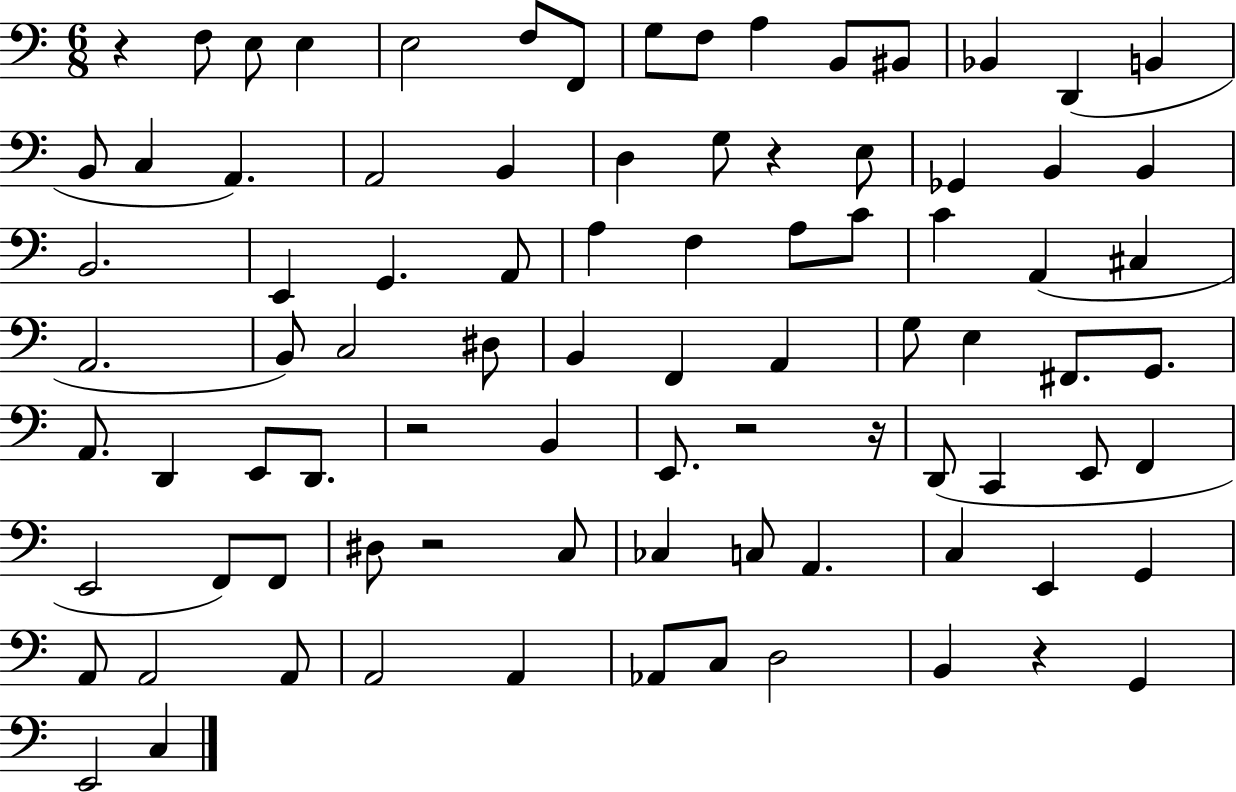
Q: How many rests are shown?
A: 7